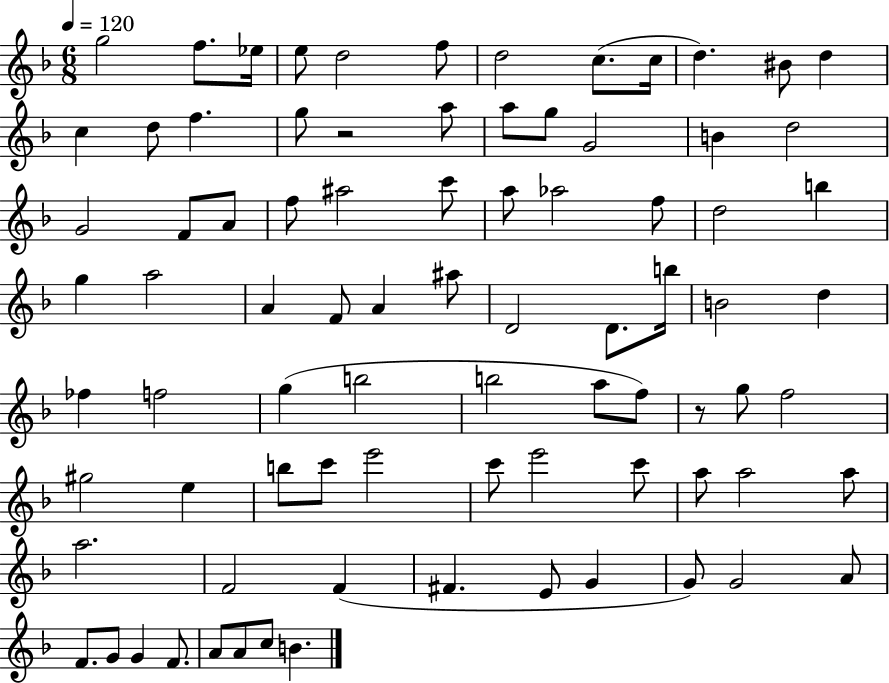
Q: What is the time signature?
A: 6/8